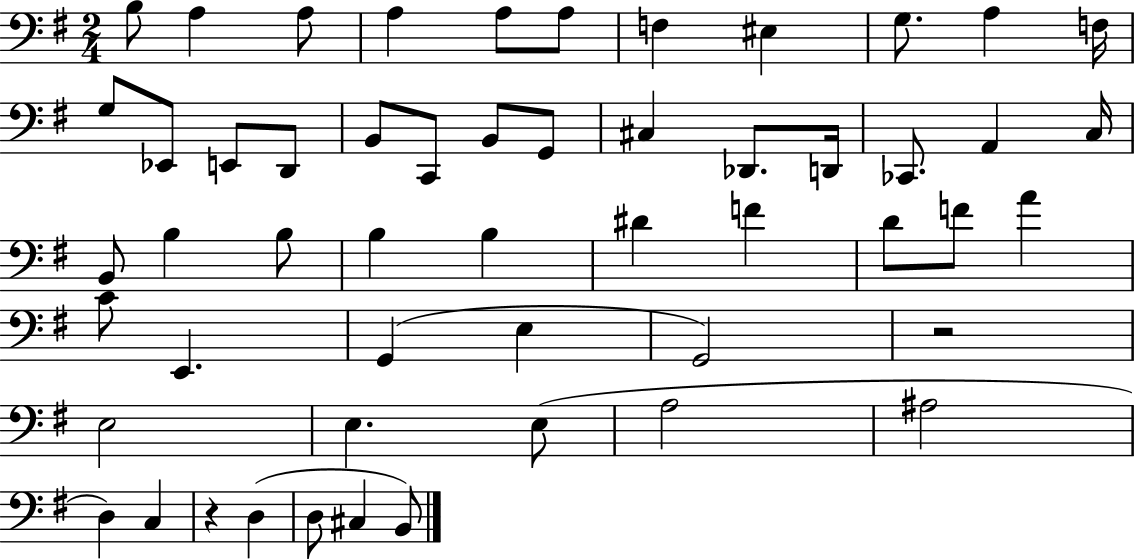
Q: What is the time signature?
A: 2/4